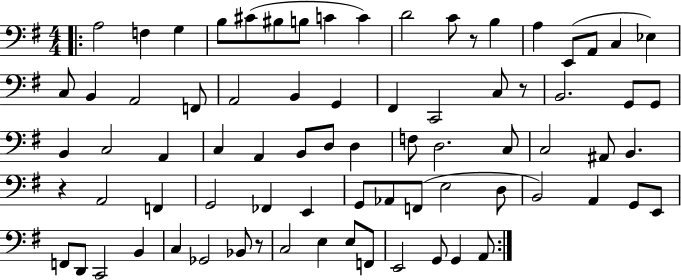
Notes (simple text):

A3/h F3/q G3/q B3/e C#4/e B#3/e B3/e C4/q C4/q D4/h C4/e R/e B3/q A3/q E2/e A2/e C3/q Eb3/q C3/e B2/q A2/h F2/e A2/h B2/q G2/q F#2/q C2/h C3/e R/e B2/h. G2/e G2/e B2/q C3/h A2/q C3/q A2/q B2/e D3/e D3/q F3/e D3/h. C3/e C3/h A#2/e B2/q. R/q A2/h F2/q G2/h Fb2/q E2/q G2/e Ab2/e F2/e E3/h D3/e B2/h A2/q G2/e E2/e F2/e D2/e C2/h B2/q C3/q Gb2/h Bb2/e R/e C3/h E3/q E3/e F2/e E2/h G2/e G2/q A2/e